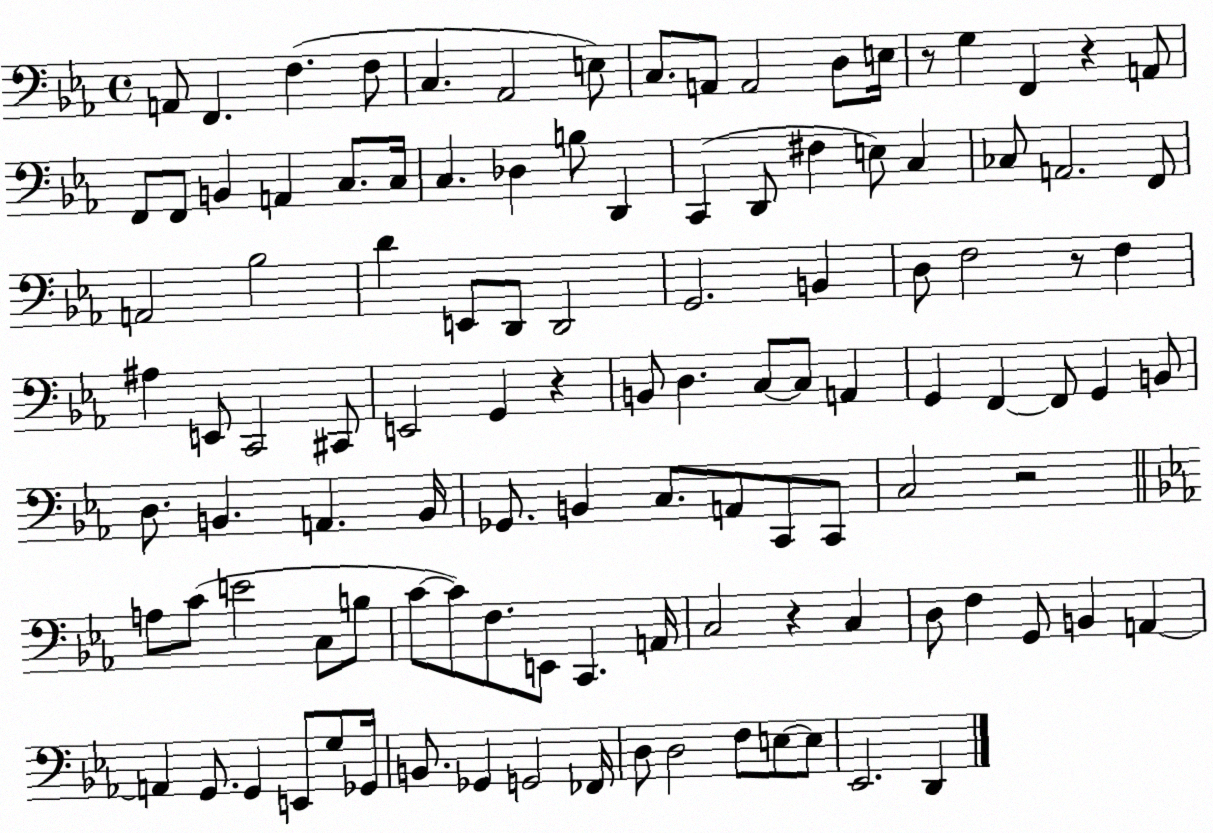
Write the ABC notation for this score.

X:1
T:
M:C
L:1/8
K:Eb clef=bass
=A,, F,,3 (F,3 F, | C,3 A,,4 =E,) | C,3/2 =A,, =A,,4 D, =E,/2 | z G,2 F,,2 z2 =A,, |
F,, F,, =B,,2 =A,,2 C,3/2 C,/2 | C,3 _D,2 =B, =D,,2 | (C,,2 D,, ^F,2 =E,) C,2 | _C, =A,,6 F,, |
=A,,4 B,4 | D2 =E,, D,, D,,4 | G,,6 =B,,2 | D, F,4 z F,2 |
^A,2 =E,, C,,4 ^C,, | =E,,4 G,,2 z2 | =B,, D,3 C,- C, =A,,2 | G,,2 F,,2- F,, G,,2 =B,, |
D,3/2 =B,,3 =A,,3 =B,,/2 | _G,,3/2 =B,,2 C,3/2 =A,, C,, C,, | C,4 z4 ||
K:Eb clef=bass
=A, (C =E4 C, =B, | C- C) F,3/2 =E,, C,,3 =A,,/2 | C,4 z2 C,2 | D, F,2 G,, =B,,2 =A,,2- |
=A,,2 G,,3/2 G,,2 =E,, G, _G,,/2 | =B,,3/2 _G,,2 =G,,4 _F,,/2 | D, D,4 F, =E,- =E, | E,,6 D,,2 |]